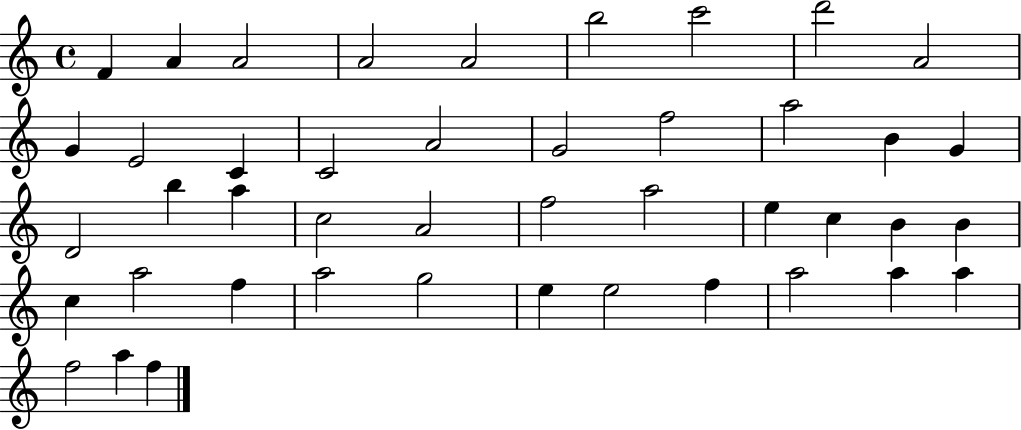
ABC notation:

X:1
T:
M:C
L:1/8
K:C
F2 A2 A4 | A4 A4 | b4 c'4 | d'4 A4 |
G2 E4 C2 | C4 A4 | G4 f4 | a4 B2 G2 |
D4 b2 a2 | c4 A4 | f4 a4 | e2 c2 B2 B2 |
c2 a4 f2 | a4 g4 | e2 e4 f2 | a4 a2 a2 |
f4 a2 f2 |]